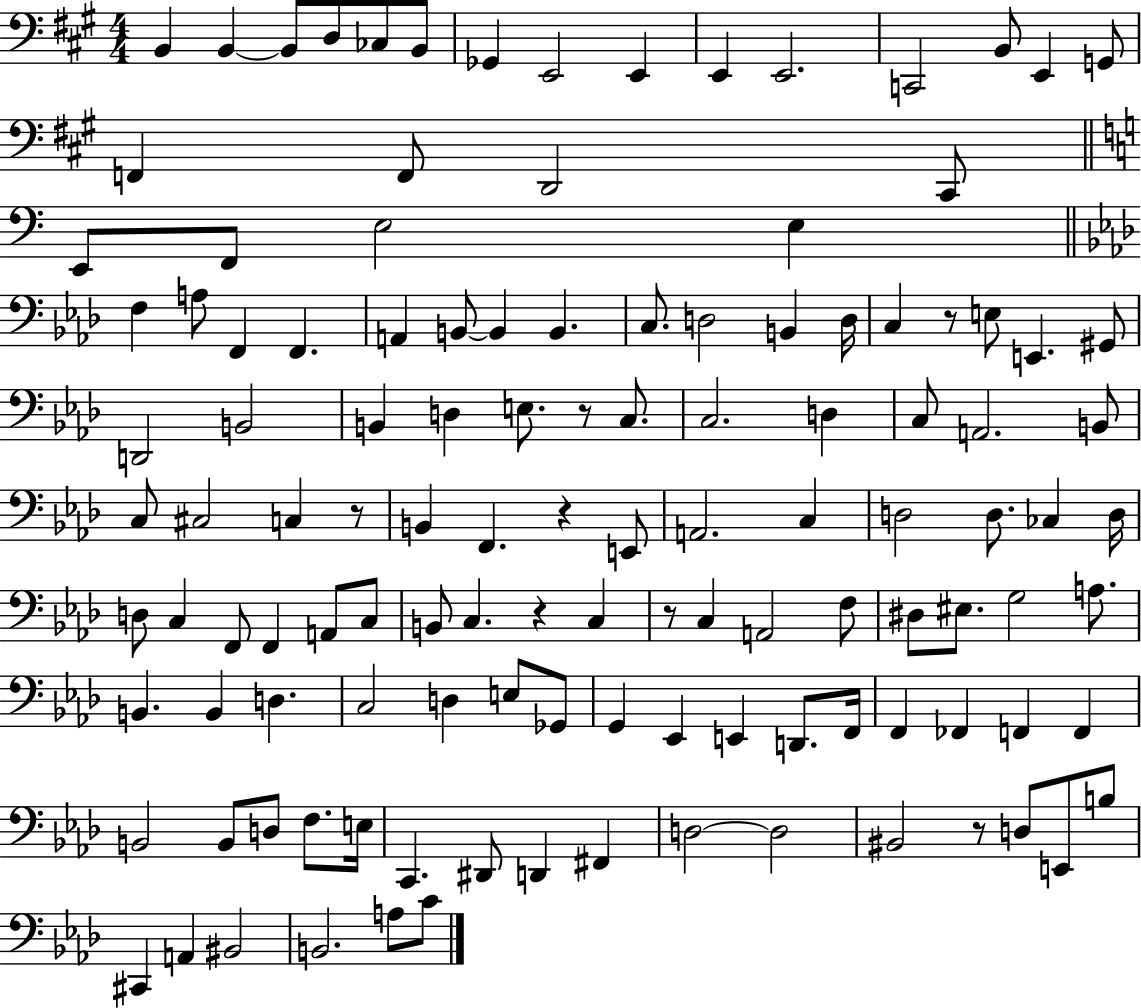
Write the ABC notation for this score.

X:1
T:
M:4/4
L:1/8
K:A clef=bass
B,,2 B,,2- B,, D, _C, B,, | _G,,2 E,,4 E,,2 | E,,2 E,,6 | =C,,4 B,, E,,2 =G,, |
=F,,2 =F,, D,,4 C,, ||
K:C clef=bass
E,, F,, E,4 E,2 ||
K:Ab clef=bass
F,2 =A, F,,2 F,,3 | =A,,2 =B,,- =B,,2 =B,,3 | C,3/2 =D,4 =B,,2 =D,/2 | C,2 z =E, =E,,3 ^G,, |
=D,,4 =B,,4 | =B,,2 =D,2 =E,3/2 z C,3/2 | C,6 =D,2 | C, =A,,6 =B,, |
C, ^C,4 =C,2 z | =B,,2 F,,3 z2 =E,, | =A,,6 C,2 | =D,4 =D,3/2 _C,2 =D,/2 |
=D, C,2 F,, F,,2 =A,, C, | =B,, C,3 z2 C,2 | z C,2 =A,,4 F, | ^D, ^E,3/2 G,4 =A,3/2 |
=B,,3 =B,,2 =D,3 | C,4 =D,2 =E, _G,, | G,,2 E,,2 =E,,2 =D,,3/2 F,,/2 | F,,2 _F,,2 =F,,2 =F,,2 |
=B,,4 =B,, =D, F,3/2 =E,/2 | C,,3 ^D,, =D,,2 ^F,,2 | =D,4- =D,4 | ^B,,4 z =D, =E,, =B, |
^C,,2 =A,,2 ^B,,4 | =B,,6 =A, C |]